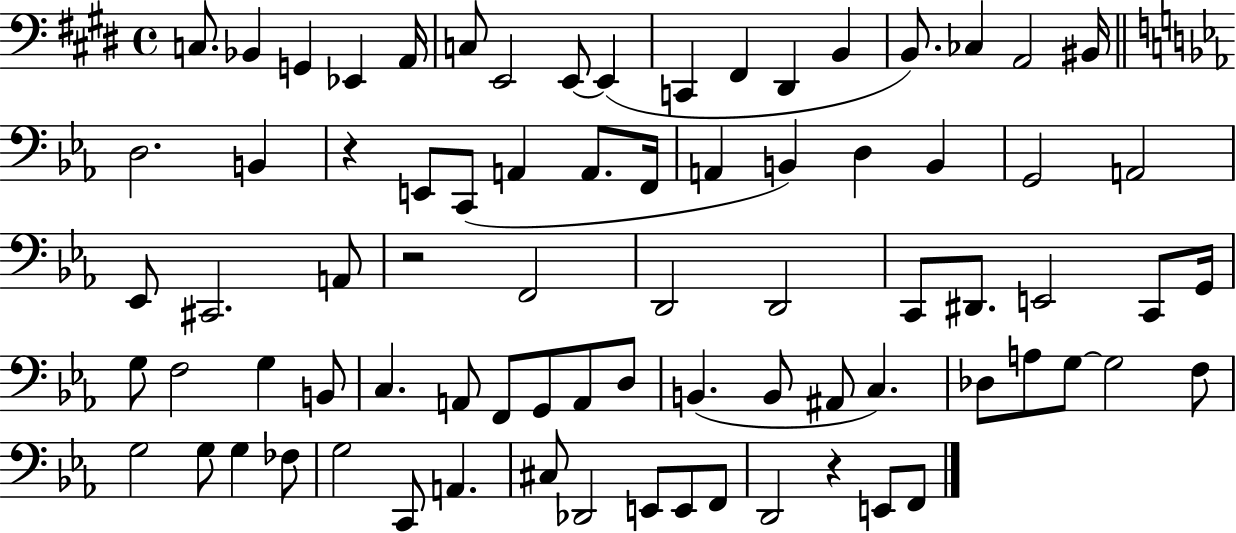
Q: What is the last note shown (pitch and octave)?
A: F2